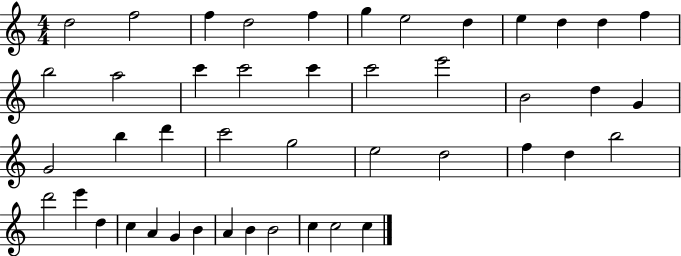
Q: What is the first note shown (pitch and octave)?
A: D5